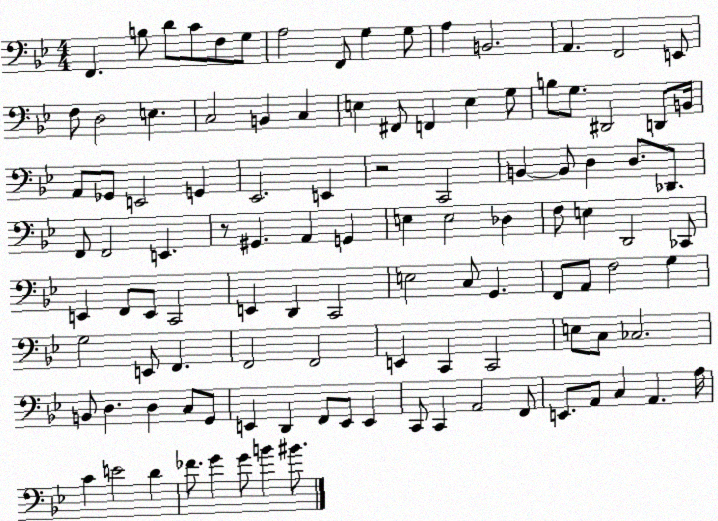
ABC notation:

X:1
T:
M:4/4
L:1/8
K:Bb clef=bass
F,,3 =B, D C F, G, | A,4 F,, G,2 G, | A,2 =B,,6 | A,,3 F,,4 =E,, |
F, D,4 =E,3 | C,4 =B,,2 C,2 | =E,2 ^F,, =F,,2 =E,2 G, | =B, G,3/2 ^D,,4 =D,, =B,,/2 |
A,, _G,, =E,,4 =G,,2 | E,,6 =E,,2 | z4 C,,4 | =B,,2- =B,, D,2 D,3/2 _D,,3/2 |
F,, F,,4 =E,,3 | z ^G,,3 A,,2 =G,,2 | =E,2 =E,4 _D,2 | F, =E,2 D,,4 _C,, |
=E,,2 F,, =E,, C,,4 | =E,,2 D,,2 C,,4 | =E,4 C, G,,3 | F,, A,, F,4 G,2 |
G,4 =E,, F,,3 | F,,4 F,,4 | =E,,2 C,,2 C,,4 | =E, C, _C,6 |
=B,, D,3 D,2 C, G,, | =E,,2 D,,2 F,, =E,, =E,,2 | C,, C,,2 A,,4 F,, | =E,,3/2 A,, C,2 A,,3 A,/2 |
C2 =E4 D2 | _F3/2 G2 G =B2 ^B3/2 |]